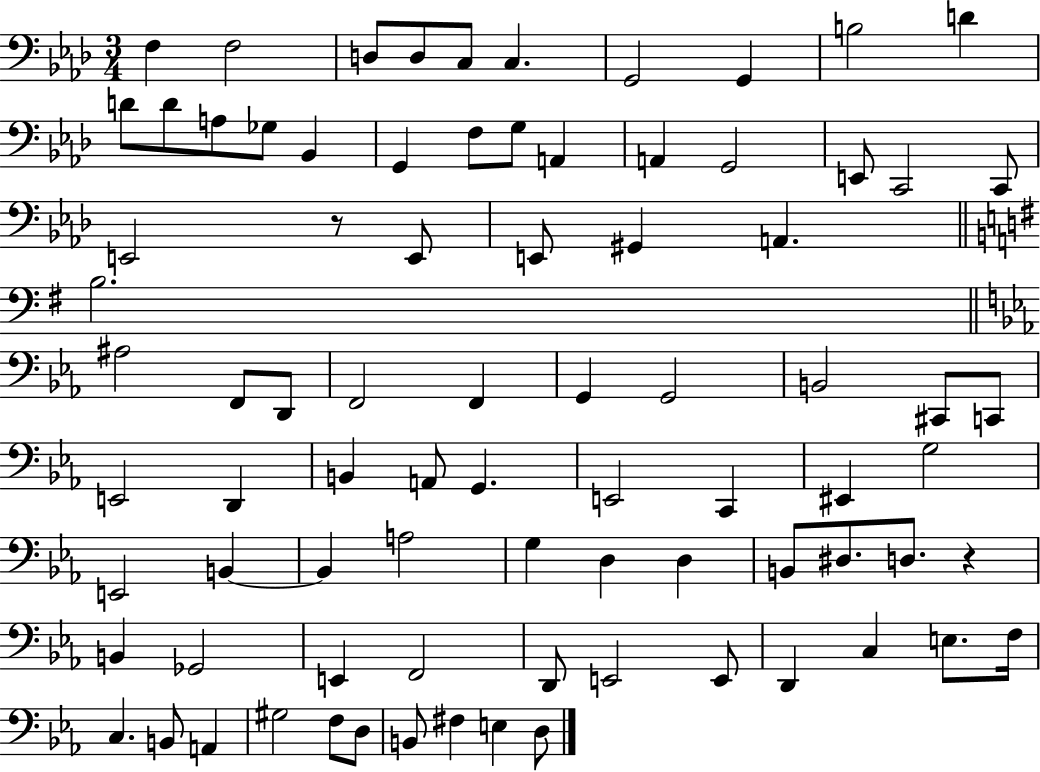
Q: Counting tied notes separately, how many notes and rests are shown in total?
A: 82